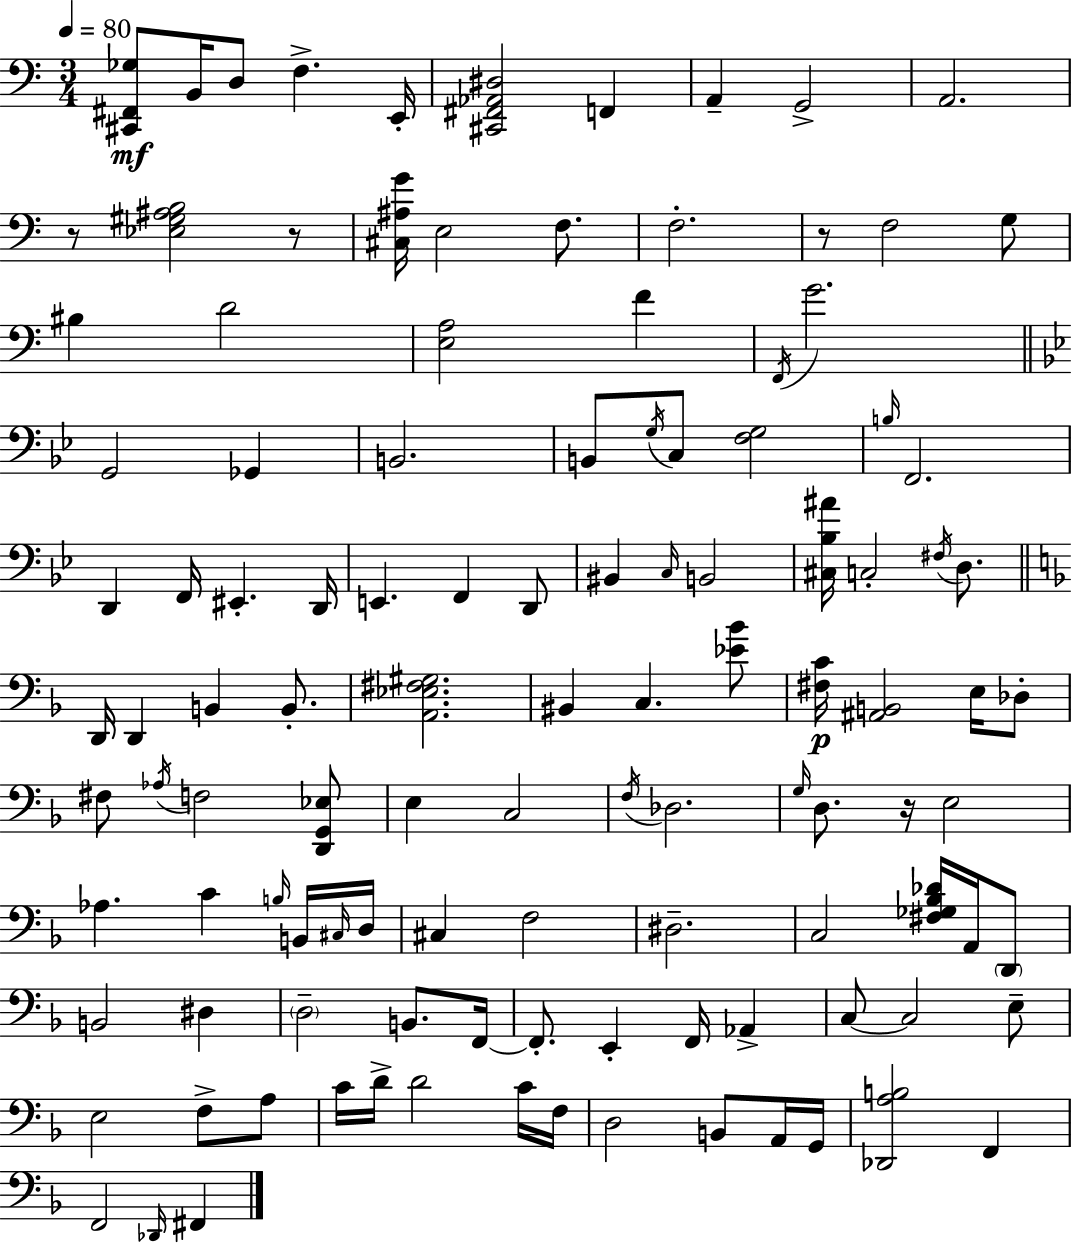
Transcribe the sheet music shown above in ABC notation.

X:1
T:
M:3/4
L:1/8
Q:1/4=80
K:C clef=bass
!mf![^C,,^F,,_G,] B,,/2 D, !accent!=F,3 .E,,/2 | [^C,,^F,,_A,,^D,]4 =F,,2 | !tenuto!A,,2 !accent!G,,4 | A,,6 |
z [_E,^G,^A,B,]4 z | [^C,^A,G]/2 E,4 F,3/2 | .F,6 | z F,4 G, |
^B,2 D4 | [E,A,]4 F2 | {/F,,/2} G6 ||
K:Gm clef=bass
G,,4 _G,,2 | =B,,6 | =B,, {/G,/2} C, [F,G,]4 | {=B,/2} F,,6 |
D,,2 F,,/2 .^E,,3 D,,/2 | =E,,3 F,,2 D,, | ^B,,2 {C,/2} =B,,4 | [^C,B,^A]/2 .=C,4 {/^F,/2} D,3/2 ||
K:F clef=bass
D,,/2 D,,2 =B,,2 .=B,,3/2 | [A,,_E,^F,^G,]6 | ^B,,2 C,3 [_E_B] | !p![^F,C]/2 [^A,,=B,,]4 E,/2 ._D, |
^F, {/_A,/2} =F,4 [D,,G,,_E,] | E,2 C,4 | {/F,/2} _D,6 | {G,/2} D,3/2 z/2 E,4 |
_A,3 C2 {=B,/2} =B,,/2 {^C,/2} D,/2 | ^C,2 F,4 | !tenuto!^D,6 | C,4 [^F,_G,B,_D]/2 A,,/2 =D,, |
=B,,4 ^D,2 | !tenuto!D,4 =B,,3/2 F,,/2- | .F,,3/2 .E,,2 F,,/2 !accent!_A,,2 | C,- C,4 !tenuto!E, |
E,4 !accent!F, A, | C/2 !accent!D/2 D4 C/2 F,/2 | D,4 =B,, A,,/2 G,,/2 | [_D,,A,=B,]4 F,,2 |
F,,4 {_D,,/2} ^F,,2 |]